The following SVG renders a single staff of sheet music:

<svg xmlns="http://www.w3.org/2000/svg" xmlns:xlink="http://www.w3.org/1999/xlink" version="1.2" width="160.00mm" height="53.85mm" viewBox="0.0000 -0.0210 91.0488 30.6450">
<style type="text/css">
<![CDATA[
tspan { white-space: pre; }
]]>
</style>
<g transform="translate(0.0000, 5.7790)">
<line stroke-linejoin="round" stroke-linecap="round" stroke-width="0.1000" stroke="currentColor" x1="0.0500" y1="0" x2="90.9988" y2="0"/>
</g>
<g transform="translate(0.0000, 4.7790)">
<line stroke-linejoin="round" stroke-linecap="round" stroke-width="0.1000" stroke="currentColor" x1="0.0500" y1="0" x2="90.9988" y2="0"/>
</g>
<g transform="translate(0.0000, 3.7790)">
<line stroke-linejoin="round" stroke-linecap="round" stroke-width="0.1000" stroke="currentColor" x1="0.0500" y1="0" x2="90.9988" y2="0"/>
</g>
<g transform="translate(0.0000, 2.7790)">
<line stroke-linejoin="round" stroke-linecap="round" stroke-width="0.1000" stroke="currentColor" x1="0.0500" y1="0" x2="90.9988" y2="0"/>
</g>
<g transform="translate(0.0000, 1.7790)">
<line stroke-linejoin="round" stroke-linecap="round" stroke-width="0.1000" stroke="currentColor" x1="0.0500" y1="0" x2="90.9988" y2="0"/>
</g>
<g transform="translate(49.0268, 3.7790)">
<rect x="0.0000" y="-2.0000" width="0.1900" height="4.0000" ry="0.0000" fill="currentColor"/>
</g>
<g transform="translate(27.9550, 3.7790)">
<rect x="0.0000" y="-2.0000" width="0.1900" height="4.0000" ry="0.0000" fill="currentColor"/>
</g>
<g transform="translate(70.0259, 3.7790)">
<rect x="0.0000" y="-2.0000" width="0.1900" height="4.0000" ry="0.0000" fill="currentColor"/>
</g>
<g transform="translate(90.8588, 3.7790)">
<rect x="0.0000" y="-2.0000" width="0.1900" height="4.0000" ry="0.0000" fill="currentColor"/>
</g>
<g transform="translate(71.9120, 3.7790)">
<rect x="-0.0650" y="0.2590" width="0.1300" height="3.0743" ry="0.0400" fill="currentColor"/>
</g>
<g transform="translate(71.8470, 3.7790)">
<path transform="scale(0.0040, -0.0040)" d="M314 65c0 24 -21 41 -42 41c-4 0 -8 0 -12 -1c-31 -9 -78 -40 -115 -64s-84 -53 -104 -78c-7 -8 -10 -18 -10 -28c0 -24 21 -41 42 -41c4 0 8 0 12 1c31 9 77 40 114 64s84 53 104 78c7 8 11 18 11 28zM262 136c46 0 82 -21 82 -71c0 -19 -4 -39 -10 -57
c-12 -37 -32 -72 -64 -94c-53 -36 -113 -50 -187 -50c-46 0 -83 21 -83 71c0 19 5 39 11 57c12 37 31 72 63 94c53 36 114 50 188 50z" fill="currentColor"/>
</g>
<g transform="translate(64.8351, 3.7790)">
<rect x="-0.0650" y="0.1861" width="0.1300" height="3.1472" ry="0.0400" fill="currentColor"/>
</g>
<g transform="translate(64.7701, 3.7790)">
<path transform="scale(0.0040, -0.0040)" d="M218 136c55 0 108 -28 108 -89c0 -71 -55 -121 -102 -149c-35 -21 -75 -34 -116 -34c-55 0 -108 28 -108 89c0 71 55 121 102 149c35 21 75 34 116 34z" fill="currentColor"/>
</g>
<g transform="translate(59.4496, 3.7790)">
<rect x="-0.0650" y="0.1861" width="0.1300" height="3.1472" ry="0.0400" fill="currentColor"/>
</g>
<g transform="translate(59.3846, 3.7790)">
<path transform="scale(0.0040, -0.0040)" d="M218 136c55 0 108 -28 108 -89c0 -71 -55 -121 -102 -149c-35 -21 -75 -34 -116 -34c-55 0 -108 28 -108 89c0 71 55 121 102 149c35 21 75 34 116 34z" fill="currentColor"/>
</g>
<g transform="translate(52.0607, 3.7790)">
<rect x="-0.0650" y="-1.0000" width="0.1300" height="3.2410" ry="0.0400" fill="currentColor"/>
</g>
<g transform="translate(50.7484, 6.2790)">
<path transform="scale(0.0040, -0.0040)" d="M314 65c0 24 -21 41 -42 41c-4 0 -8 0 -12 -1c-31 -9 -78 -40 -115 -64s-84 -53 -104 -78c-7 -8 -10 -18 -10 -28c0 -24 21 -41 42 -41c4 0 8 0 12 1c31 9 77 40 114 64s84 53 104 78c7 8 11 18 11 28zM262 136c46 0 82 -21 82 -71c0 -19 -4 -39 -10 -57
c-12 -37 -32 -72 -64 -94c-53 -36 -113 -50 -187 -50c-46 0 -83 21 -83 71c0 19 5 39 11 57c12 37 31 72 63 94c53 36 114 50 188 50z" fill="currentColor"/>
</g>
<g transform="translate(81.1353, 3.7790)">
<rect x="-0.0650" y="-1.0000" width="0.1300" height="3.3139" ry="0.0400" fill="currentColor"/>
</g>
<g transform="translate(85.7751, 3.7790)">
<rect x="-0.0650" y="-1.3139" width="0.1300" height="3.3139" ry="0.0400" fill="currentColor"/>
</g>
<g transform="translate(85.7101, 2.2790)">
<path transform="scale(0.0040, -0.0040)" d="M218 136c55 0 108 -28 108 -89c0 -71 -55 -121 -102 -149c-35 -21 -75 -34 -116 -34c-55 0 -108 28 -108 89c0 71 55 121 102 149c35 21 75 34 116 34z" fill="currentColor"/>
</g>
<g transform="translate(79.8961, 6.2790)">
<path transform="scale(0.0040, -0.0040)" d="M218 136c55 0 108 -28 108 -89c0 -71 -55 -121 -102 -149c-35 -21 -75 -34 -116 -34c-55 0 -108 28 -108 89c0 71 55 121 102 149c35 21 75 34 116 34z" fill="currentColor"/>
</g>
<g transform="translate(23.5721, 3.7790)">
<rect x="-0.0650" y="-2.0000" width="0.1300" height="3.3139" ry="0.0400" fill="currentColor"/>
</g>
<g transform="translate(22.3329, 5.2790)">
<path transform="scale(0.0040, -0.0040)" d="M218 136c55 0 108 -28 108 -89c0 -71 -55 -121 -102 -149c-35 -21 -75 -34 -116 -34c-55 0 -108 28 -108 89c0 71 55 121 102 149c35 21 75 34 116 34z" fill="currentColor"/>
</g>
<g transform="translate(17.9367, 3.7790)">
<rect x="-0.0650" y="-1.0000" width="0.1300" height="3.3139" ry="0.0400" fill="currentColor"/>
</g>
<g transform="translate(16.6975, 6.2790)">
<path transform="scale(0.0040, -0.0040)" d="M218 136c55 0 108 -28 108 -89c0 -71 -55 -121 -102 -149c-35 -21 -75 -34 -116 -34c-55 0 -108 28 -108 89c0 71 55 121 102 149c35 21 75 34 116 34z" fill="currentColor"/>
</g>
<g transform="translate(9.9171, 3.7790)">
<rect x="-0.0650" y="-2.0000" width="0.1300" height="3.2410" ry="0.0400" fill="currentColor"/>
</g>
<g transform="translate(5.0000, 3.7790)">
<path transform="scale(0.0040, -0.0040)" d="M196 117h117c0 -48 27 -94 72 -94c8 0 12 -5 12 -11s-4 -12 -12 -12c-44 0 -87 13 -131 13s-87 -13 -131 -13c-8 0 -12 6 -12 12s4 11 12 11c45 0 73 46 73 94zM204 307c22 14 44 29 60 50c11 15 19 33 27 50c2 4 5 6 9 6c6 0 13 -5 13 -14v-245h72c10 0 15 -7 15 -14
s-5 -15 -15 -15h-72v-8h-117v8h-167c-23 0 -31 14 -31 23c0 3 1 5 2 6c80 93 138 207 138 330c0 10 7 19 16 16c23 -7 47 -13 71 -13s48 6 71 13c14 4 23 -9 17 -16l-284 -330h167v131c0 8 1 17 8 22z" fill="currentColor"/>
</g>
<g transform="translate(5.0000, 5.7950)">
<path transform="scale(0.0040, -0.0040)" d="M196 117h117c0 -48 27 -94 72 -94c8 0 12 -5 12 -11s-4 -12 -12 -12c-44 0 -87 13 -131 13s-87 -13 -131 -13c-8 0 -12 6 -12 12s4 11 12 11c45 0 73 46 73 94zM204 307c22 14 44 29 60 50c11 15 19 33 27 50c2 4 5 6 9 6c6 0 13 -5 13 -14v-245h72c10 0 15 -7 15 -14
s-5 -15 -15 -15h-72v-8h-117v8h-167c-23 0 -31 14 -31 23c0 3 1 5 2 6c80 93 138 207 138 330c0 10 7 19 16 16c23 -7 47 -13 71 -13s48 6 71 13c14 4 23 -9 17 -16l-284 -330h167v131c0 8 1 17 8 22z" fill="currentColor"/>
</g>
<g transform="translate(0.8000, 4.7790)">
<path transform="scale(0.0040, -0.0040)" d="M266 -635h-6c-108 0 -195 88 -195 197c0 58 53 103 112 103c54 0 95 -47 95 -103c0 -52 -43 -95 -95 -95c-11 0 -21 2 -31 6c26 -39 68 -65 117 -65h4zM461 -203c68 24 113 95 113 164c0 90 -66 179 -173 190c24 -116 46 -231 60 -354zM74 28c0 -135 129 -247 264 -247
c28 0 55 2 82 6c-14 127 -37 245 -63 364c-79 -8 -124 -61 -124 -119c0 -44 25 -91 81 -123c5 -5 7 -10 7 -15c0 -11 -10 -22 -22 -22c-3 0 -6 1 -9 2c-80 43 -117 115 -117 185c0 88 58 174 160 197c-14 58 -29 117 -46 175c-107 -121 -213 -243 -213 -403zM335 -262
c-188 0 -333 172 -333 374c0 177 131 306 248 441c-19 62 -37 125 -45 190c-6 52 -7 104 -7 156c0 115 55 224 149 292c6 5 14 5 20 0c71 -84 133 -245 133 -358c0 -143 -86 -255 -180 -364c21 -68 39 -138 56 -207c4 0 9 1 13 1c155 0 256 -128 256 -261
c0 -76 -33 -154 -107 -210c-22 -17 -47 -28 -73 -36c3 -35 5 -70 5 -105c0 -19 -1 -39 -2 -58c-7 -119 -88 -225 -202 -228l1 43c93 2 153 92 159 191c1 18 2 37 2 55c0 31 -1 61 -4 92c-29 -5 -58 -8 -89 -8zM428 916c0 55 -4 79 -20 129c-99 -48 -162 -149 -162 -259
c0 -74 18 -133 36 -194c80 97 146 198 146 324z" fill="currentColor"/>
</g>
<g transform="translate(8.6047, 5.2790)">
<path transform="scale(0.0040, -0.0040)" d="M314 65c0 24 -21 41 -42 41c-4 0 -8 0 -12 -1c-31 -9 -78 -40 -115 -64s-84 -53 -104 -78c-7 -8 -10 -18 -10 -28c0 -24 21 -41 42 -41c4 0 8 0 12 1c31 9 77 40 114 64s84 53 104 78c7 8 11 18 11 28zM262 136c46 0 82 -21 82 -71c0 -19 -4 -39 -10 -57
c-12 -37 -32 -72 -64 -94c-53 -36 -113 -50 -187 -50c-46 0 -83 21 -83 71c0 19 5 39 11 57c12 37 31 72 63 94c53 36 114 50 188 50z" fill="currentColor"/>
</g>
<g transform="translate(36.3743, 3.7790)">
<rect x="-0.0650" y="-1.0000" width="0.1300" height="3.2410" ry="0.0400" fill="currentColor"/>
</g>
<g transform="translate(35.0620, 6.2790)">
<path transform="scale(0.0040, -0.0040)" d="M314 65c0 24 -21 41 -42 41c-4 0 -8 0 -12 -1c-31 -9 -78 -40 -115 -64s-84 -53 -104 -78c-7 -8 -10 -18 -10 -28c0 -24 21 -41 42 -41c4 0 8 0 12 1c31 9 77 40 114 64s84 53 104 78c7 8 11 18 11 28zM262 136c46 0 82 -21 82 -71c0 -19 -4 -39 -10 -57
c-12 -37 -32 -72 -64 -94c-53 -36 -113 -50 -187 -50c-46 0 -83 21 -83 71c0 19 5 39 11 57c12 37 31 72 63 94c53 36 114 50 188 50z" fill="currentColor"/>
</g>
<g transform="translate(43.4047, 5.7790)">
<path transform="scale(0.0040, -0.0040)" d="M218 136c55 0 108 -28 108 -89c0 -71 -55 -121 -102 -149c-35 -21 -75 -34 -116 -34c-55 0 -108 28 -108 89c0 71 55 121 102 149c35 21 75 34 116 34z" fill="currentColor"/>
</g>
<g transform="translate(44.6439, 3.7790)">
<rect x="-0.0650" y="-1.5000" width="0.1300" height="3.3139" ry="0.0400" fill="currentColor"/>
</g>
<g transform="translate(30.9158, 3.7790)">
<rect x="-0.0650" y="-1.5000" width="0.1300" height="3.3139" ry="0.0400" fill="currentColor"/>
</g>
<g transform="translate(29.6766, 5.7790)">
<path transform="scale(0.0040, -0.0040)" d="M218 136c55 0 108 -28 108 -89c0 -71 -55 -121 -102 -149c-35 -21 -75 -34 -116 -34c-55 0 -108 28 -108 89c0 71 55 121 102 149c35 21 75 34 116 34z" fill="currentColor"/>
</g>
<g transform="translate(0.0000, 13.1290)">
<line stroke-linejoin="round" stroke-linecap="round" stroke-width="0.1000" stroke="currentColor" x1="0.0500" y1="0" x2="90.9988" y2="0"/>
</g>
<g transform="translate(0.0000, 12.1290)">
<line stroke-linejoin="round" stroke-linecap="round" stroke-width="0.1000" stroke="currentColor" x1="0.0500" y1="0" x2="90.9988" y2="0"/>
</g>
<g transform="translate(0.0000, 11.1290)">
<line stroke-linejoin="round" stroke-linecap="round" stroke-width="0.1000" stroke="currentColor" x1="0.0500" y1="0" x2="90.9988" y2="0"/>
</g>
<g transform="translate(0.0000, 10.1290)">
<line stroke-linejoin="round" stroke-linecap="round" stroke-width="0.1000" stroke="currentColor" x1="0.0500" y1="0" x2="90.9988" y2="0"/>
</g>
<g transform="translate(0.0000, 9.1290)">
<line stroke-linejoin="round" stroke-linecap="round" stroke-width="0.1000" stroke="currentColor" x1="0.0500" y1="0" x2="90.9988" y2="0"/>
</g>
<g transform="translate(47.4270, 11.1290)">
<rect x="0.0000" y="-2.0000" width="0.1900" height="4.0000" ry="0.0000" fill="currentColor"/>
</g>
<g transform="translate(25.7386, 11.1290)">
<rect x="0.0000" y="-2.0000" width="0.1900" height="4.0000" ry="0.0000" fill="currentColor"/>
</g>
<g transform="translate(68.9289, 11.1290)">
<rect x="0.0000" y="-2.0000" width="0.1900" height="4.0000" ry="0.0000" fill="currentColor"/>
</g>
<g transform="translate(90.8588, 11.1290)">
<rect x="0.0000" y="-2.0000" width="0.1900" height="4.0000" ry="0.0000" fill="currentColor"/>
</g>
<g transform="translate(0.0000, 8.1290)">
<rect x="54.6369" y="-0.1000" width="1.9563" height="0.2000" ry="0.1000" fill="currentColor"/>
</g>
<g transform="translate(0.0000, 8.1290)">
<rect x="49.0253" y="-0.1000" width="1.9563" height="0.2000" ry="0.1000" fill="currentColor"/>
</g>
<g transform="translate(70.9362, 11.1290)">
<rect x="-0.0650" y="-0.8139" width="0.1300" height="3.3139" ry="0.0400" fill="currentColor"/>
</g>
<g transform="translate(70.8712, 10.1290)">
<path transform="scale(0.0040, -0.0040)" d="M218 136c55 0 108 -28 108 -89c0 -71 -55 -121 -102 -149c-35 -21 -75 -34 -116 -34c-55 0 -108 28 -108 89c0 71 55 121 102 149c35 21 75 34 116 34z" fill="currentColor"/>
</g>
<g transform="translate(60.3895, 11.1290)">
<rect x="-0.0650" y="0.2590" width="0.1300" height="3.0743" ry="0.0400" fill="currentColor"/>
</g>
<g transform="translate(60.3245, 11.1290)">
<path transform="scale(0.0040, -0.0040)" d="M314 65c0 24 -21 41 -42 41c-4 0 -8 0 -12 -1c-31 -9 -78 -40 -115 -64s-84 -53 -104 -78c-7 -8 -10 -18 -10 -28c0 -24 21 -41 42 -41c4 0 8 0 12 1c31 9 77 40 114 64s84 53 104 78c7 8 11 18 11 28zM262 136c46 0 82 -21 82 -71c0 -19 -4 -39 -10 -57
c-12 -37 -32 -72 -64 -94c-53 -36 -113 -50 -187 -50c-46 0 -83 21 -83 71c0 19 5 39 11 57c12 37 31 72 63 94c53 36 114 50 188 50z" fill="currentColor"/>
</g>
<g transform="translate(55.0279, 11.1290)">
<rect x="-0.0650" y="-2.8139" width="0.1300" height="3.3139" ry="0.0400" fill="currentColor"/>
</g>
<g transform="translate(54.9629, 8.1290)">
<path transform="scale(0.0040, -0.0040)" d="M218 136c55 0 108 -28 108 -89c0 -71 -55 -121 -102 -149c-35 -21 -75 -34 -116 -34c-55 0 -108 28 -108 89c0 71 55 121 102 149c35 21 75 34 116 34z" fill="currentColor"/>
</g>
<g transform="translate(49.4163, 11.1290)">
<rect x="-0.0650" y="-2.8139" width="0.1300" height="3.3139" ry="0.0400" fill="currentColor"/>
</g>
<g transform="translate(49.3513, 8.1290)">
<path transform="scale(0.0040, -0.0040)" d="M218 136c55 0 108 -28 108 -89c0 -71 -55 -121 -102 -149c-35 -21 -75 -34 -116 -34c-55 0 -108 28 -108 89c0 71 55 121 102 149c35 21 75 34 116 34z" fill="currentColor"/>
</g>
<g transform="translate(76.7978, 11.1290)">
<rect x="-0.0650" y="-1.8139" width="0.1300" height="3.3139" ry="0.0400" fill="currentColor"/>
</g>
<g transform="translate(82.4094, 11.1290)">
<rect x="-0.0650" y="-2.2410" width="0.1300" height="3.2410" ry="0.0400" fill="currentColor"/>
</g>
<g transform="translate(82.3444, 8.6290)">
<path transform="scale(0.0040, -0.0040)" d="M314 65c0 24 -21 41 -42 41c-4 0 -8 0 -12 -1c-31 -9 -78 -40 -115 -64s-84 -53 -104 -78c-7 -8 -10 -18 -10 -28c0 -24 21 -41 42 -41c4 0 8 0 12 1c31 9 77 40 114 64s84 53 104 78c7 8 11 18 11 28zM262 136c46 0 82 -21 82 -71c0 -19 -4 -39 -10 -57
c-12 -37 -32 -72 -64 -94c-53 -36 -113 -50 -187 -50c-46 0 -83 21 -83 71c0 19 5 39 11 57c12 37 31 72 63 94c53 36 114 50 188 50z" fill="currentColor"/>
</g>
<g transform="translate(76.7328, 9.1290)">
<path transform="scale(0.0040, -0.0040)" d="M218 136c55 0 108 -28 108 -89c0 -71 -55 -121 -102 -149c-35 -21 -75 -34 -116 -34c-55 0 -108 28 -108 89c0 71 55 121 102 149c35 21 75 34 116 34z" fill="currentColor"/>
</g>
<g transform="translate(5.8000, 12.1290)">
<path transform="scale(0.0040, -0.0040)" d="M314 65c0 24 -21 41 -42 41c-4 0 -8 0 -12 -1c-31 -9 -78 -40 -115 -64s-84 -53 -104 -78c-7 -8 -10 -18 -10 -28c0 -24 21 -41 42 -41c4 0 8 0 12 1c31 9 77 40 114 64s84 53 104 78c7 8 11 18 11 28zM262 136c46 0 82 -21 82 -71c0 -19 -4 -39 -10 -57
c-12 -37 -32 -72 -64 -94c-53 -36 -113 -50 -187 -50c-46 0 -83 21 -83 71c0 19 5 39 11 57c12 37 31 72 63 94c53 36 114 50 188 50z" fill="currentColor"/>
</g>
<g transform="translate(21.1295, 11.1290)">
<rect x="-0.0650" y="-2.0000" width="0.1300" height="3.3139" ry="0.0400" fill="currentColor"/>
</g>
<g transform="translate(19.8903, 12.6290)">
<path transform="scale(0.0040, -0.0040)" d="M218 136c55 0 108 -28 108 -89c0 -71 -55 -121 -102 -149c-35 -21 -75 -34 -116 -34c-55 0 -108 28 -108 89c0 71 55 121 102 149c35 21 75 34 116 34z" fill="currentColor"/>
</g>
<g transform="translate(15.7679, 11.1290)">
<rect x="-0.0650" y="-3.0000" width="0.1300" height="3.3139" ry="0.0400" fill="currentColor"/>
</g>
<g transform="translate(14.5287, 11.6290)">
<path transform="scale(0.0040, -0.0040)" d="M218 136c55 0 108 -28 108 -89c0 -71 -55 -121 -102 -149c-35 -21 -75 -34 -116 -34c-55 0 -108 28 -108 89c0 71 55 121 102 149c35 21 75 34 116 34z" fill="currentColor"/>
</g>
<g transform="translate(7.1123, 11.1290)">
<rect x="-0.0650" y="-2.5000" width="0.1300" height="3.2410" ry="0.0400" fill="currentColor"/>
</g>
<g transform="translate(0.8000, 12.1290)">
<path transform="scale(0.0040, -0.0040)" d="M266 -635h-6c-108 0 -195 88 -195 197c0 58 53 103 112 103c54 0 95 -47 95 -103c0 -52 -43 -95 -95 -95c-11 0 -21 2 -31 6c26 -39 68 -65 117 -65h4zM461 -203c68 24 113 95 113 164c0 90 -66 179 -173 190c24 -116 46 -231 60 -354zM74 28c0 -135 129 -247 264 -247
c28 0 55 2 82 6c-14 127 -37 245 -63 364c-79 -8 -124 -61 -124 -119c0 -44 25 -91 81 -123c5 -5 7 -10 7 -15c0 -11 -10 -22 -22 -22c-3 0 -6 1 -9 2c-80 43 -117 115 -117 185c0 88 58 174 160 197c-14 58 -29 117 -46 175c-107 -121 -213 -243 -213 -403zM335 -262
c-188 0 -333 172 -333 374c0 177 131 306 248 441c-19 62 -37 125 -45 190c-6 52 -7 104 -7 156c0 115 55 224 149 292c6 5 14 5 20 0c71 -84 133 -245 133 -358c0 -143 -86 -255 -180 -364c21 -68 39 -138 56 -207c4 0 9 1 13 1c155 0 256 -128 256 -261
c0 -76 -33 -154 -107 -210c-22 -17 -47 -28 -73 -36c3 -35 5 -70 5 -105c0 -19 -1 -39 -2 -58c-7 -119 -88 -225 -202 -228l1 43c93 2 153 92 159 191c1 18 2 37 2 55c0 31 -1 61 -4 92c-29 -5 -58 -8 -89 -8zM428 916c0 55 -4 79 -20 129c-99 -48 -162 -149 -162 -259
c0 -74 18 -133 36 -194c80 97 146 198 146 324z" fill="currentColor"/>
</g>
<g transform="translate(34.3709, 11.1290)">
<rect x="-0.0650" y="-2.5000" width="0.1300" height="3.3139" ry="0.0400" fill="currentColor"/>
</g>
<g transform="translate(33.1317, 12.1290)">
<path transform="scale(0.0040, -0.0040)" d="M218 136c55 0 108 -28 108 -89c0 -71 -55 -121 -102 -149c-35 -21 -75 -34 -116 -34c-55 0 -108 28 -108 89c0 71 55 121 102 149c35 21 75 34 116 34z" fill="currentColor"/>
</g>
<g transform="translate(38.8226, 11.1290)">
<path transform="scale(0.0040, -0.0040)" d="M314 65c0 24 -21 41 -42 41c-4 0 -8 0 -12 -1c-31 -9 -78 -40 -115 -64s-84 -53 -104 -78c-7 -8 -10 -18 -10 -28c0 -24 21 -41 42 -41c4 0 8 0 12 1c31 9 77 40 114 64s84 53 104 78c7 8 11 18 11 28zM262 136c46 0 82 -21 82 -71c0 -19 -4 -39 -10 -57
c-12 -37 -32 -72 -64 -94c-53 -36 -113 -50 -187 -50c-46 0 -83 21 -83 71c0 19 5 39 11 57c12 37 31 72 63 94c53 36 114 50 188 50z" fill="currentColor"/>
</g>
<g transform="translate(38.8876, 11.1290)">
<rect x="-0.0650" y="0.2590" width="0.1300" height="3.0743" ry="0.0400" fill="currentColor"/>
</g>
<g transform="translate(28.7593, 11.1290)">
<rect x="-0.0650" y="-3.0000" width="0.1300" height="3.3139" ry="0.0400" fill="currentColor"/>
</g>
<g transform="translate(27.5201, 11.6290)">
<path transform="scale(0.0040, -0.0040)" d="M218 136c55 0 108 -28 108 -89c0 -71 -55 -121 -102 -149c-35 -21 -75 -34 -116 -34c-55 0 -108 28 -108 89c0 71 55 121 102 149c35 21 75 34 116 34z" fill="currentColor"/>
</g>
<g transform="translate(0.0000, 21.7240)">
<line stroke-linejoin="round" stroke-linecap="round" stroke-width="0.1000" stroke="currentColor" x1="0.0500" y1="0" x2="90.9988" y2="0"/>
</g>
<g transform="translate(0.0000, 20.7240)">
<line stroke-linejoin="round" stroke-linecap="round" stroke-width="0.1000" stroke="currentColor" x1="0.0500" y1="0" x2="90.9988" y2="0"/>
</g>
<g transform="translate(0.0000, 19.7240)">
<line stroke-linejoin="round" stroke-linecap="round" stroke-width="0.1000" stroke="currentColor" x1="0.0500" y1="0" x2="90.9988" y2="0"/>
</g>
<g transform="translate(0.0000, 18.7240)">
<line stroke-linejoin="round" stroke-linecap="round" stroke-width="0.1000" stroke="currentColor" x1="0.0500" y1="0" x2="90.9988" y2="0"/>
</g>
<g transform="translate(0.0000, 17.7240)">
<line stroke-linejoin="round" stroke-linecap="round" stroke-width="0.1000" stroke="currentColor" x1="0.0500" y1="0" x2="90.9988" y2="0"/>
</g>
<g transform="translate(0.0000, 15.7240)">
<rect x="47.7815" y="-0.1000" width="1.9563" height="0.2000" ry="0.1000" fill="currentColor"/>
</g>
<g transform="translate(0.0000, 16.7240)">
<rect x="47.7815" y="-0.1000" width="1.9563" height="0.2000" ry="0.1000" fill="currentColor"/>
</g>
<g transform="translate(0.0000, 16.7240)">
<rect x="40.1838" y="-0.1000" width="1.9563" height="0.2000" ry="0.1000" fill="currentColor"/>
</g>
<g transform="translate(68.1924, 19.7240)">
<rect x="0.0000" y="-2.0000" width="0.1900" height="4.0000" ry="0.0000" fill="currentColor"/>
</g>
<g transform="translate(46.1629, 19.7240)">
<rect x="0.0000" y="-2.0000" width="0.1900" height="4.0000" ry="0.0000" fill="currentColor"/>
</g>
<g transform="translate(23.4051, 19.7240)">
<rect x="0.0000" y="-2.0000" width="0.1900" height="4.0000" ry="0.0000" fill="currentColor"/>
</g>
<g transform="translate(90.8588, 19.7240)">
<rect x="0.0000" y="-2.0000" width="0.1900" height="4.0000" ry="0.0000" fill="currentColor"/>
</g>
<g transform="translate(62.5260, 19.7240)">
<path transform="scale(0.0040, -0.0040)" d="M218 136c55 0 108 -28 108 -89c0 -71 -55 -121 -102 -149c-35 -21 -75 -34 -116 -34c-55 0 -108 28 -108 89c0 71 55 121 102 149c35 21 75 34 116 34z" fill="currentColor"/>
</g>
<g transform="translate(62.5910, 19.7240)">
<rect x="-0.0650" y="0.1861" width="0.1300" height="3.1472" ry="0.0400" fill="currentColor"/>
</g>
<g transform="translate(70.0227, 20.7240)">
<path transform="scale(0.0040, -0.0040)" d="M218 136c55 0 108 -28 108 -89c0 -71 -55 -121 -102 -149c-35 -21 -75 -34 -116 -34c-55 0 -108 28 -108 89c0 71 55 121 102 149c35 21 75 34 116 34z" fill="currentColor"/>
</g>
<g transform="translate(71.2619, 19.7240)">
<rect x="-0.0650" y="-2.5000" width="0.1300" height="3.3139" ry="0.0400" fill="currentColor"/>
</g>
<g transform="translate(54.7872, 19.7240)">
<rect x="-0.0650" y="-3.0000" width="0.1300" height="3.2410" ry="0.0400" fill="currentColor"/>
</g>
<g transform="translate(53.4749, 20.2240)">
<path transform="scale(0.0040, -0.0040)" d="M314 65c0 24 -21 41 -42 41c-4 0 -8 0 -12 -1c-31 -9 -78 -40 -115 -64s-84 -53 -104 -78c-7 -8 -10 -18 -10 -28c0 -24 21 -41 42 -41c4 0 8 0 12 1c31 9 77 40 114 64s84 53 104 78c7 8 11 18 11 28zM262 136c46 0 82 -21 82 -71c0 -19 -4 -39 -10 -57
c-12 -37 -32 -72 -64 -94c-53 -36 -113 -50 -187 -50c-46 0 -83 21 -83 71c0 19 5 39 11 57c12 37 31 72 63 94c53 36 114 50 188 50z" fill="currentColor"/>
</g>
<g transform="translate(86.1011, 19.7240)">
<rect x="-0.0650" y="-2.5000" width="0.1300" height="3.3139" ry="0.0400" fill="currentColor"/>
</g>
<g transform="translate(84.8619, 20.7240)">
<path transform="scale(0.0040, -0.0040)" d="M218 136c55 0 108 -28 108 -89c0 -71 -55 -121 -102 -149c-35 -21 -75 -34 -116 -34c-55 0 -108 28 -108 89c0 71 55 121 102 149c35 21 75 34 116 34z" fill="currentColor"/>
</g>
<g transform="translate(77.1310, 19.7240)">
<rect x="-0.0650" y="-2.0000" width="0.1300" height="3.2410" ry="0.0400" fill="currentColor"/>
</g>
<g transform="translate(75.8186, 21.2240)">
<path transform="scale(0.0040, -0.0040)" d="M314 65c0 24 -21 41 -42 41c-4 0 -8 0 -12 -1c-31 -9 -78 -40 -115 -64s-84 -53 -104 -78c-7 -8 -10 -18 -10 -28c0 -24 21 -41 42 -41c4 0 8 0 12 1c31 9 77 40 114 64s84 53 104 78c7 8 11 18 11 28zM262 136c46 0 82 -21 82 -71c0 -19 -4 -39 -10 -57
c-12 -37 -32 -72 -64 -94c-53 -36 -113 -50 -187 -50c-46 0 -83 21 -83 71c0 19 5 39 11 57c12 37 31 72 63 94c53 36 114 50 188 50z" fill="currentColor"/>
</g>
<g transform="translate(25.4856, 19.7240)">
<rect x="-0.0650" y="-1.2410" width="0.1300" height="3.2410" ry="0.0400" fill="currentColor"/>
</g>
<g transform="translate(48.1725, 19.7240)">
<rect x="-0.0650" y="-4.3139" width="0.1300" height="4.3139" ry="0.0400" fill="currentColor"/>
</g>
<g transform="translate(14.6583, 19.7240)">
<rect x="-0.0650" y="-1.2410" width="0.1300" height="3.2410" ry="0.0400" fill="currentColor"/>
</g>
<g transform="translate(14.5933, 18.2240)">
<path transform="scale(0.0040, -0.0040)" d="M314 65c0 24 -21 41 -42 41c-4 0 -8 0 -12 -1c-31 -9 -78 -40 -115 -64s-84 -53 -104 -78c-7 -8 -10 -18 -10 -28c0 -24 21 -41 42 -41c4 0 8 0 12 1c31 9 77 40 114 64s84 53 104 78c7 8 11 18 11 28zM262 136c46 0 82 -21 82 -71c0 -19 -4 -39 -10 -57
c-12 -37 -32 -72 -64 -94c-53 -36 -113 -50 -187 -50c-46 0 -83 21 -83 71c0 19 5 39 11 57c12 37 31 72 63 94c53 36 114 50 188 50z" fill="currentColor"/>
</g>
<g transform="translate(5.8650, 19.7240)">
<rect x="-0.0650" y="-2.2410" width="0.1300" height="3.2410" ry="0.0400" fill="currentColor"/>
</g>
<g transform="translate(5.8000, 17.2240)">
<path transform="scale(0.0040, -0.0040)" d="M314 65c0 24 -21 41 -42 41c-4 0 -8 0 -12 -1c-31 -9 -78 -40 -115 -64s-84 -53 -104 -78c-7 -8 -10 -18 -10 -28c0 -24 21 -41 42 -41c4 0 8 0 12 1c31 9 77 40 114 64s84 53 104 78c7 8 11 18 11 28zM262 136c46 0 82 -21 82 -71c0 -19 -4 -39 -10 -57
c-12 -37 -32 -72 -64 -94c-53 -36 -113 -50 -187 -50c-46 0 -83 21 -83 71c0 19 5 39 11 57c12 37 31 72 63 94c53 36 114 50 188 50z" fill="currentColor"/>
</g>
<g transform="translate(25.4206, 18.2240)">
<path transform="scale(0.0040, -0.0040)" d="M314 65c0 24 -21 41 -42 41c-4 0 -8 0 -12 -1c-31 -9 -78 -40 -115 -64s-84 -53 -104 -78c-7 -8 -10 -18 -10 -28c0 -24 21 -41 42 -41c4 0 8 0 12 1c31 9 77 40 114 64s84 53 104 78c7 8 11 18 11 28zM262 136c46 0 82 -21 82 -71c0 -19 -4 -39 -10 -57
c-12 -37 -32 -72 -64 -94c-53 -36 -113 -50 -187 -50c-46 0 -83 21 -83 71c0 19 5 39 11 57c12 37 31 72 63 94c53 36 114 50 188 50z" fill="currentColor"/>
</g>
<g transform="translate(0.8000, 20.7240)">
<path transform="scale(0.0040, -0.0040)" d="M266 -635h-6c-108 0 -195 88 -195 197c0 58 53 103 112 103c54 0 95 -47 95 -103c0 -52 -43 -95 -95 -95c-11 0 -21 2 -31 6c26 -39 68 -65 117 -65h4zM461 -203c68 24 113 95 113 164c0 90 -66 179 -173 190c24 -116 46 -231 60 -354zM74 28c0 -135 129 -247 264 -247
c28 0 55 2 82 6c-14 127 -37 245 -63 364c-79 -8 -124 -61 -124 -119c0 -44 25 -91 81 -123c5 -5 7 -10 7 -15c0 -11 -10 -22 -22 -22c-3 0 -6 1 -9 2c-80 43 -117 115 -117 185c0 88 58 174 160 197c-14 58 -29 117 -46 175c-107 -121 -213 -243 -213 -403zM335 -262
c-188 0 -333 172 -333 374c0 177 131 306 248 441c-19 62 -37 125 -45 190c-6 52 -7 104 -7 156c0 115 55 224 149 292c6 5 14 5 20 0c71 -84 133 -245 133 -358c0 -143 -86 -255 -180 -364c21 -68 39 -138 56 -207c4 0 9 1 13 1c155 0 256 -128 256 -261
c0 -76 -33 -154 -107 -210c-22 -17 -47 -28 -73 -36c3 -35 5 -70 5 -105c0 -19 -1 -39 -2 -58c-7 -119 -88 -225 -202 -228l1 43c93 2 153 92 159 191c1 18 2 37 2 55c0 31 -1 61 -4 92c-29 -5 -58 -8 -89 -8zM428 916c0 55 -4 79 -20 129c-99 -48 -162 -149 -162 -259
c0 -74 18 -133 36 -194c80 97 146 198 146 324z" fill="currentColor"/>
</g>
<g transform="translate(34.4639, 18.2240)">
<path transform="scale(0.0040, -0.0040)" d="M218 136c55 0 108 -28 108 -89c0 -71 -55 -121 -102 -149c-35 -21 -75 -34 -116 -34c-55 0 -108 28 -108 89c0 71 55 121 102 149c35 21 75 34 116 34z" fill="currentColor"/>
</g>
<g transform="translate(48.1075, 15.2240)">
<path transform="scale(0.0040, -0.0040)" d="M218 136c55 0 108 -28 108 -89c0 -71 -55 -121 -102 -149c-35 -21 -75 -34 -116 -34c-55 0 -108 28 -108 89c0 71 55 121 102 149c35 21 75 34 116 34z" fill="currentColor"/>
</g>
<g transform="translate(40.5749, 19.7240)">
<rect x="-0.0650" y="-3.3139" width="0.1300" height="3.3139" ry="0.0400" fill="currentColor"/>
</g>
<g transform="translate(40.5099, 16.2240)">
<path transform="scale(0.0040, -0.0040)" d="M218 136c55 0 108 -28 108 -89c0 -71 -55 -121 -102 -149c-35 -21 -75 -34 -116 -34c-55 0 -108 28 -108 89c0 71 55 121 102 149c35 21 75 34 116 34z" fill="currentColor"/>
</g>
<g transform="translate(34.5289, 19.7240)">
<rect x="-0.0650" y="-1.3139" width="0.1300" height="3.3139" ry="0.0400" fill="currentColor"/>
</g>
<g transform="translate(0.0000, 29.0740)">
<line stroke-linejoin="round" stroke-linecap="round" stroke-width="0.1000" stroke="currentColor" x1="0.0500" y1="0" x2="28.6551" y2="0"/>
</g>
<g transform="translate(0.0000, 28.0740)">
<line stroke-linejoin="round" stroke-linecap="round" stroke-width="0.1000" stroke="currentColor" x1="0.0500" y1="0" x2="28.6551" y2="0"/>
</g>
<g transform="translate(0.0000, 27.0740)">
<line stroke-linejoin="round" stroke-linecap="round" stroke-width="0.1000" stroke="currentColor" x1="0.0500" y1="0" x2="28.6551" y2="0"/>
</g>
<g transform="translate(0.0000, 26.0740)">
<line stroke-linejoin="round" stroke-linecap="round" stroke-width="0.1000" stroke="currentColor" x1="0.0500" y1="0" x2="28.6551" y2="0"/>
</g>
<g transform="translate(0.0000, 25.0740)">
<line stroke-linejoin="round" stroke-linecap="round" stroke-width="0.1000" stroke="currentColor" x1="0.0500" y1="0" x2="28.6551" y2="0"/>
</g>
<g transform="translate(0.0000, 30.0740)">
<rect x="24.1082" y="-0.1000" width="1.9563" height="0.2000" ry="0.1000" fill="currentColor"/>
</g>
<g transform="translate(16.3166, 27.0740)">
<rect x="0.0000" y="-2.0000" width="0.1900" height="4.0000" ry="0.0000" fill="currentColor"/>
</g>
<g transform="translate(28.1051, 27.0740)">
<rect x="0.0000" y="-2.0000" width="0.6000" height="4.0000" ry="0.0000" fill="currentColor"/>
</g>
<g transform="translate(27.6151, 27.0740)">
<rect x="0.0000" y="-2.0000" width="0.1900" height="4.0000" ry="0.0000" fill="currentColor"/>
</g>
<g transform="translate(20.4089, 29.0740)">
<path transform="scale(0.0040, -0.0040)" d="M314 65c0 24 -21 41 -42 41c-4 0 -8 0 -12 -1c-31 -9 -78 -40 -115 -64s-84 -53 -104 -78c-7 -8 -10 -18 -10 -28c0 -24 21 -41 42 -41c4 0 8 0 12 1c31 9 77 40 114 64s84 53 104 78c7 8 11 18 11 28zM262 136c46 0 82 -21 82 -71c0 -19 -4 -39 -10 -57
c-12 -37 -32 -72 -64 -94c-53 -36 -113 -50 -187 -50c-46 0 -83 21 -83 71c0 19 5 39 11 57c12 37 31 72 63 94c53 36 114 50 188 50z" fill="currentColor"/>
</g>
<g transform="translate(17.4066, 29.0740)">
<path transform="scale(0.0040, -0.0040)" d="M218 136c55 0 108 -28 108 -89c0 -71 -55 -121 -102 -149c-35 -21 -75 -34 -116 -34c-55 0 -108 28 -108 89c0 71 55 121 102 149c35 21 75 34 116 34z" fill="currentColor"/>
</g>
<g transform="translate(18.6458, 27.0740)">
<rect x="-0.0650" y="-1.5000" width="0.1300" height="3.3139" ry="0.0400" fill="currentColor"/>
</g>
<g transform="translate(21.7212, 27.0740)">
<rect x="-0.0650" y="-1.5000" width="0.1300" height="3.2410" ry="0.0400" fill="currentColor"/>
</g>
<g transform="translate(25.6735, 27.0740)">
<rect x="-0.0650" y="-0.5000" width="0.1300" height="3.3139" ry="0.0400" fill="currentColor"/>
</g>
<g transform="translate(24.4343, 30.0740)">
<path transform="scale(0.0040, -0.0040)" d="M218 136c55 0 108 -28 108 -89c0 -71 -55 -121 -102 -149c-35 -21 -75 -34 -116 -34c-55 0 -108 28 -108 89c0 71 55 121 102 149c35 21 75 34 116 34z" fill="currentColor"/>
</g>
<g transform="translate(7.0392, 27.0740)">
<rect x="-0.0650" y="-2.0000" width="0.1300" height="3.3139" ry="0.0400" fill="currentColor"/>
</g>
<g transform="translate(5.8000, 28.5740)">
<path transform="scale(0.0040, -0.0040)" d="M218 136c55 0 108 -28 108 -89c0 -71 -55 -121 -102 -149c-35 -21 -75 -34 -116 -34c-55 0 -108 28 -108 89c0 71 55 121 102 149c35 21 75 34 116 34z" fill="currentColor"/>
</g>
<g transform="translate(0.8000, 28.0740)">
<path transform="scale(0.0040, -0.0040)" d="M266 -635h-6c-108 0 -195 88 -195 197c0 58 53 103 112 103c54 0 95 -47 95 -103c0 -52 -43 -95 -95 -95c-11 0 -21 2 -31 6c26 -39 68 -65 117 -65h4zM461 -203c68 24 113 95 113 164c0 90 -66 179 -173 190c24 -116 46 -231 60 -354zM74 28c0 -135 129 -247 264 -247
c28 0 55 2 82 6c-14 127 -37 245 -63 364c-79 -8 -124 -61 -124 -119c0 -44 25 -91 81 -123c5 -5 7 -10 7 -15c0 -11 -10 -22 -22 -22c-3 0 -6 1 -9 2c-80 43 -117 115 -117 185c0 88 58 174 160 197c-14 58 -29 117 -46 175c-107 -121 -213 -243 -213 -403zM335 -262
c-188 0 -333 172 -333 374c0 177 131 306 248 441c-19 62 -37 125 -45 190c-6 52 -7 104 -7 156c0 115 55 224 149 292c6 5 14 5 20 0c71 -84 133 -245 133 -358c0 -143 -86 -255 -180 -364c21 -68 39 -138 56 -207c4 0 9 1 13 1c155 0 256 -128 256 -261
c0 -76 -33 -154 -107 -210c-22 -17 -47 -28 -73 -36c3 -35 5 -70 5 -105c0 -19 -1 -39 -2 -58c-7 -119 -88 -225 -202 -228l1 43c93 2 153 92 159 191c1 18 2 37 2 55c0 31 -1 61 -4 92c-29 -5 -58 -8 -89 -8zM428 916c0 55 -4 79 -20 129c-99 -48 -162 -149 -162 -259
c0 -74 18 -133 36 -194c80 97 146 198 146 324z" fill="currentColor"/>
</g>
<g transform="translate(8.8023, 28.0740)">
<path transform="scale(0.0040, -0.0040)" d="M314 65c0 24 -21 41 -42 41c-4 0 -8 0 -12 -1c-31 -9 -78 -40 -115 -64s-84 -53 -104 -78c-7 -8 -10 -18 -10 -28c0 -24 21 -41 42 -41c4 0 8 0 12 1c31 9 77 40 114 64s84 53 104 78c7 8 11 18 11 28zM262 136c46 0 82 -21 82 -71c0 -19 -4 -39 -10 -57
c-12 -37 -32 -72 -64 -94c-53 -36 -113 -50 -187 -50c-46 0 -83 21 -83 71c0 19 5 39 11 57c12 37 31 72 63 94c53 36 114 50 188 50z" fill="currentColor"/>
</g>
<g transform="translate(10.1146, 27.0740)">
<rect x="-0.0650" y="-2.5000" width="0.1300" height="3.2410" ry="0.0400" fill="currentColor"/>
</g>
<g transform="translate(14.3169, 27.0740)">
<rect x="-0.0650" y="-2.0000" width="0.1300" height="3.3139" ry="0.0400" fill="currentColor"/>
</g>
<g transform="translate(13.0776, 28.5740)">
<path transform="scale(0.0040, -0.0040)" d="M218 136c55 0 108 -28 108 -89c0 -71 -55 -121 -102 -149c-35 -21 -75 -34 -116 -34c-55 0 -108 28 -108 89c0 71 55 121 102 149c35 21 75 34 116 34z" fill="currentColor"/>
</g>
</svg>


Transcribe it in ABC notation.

X:1
T:
M:4/4
L:1/8
K:C
F4 D2 F2 | E2 D4 E2 | D4 B2 B2 | B4 D2 e2 |
G4 A2 F2 | A2 G2 B4 | a2 a2 B4 | d2 f2 g4 |
g4 e4 | e4 e2 b2 | d'2 A4 B2 | G2 F4 G2 |
F2 G4 F2 | E2 E4 C2 |]